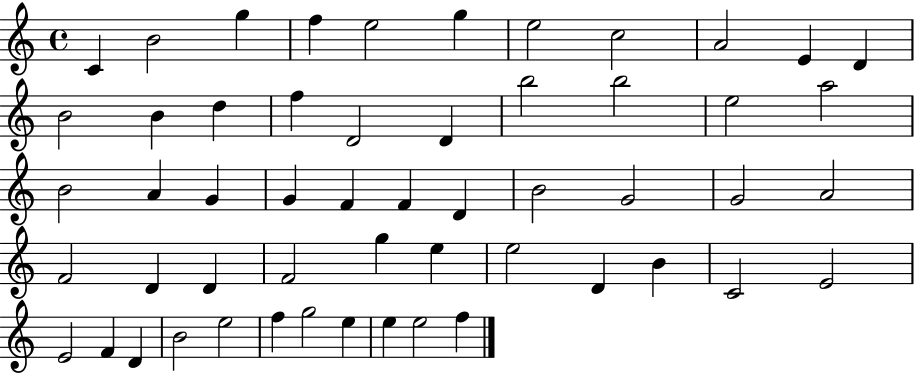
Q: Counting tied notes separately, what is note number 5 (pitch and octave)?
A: E5